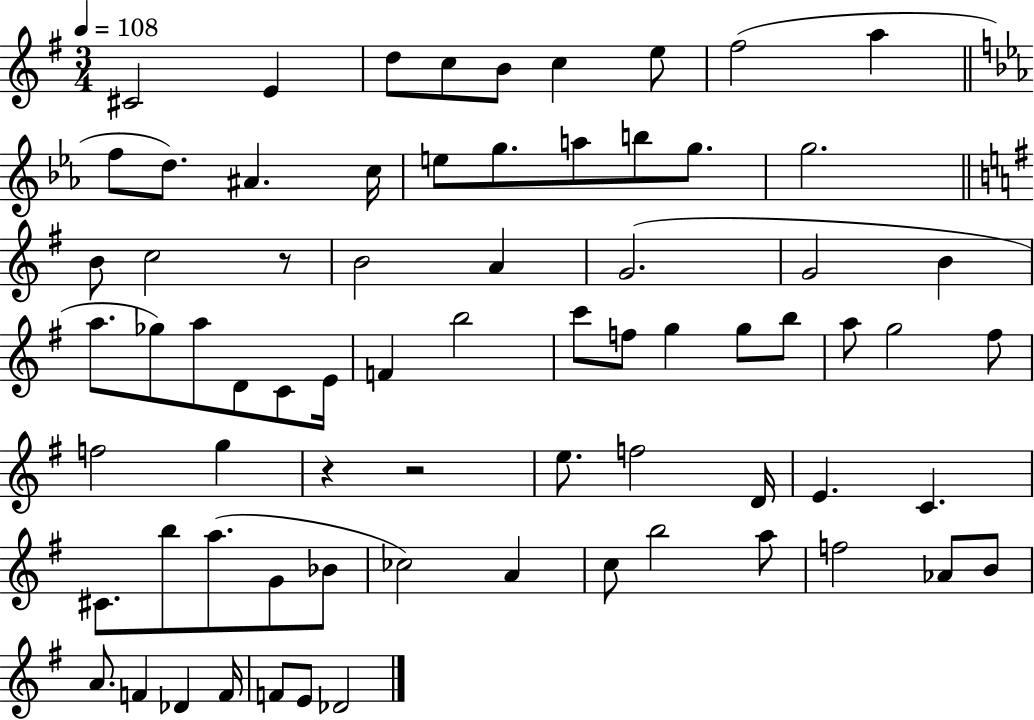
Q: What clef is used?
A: treble